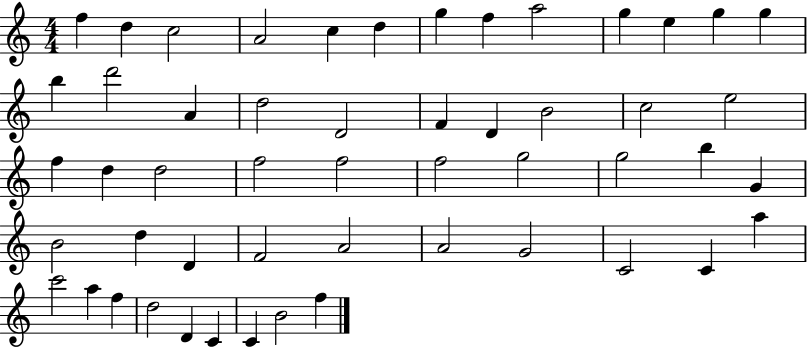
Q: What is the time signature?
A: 4/4